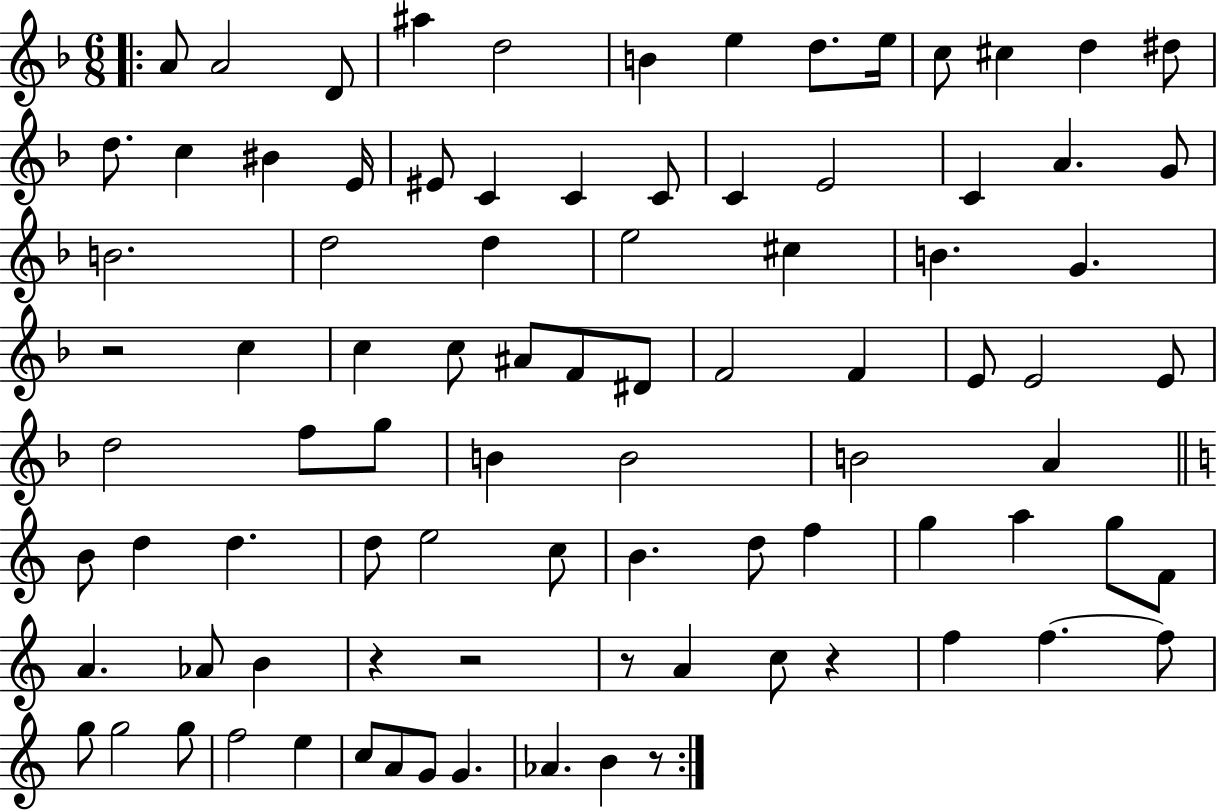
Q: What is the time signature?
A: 6/8